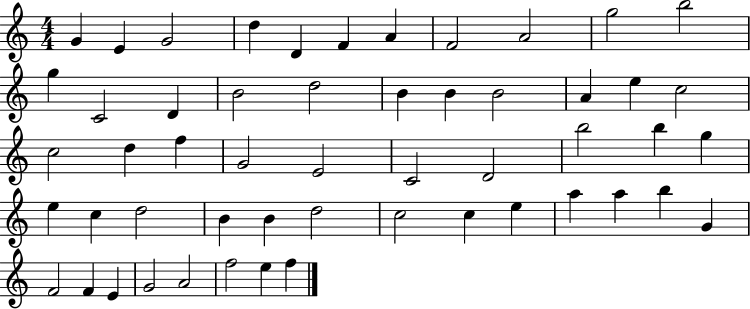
G4/q E4/q G4/h D5/q D4/q F4/q A4/q F4/h A4/h G5/h B5/h G5/q C4/h D4/q B4/h D5/h B4/q B4/q B4/h A4/q E5/q C5/h C5/h D5/q F5/q G4/h E4/h C4/h D4/h B5/h B5/q G5/q E5/q C5/q D5/h B4/q B4/q D5/h C5/h C5/q E5/q A5/q A5/q B5/q G4/q F4/h F4/q E4/q G4/h A4/h F5/h E5/q F5/q